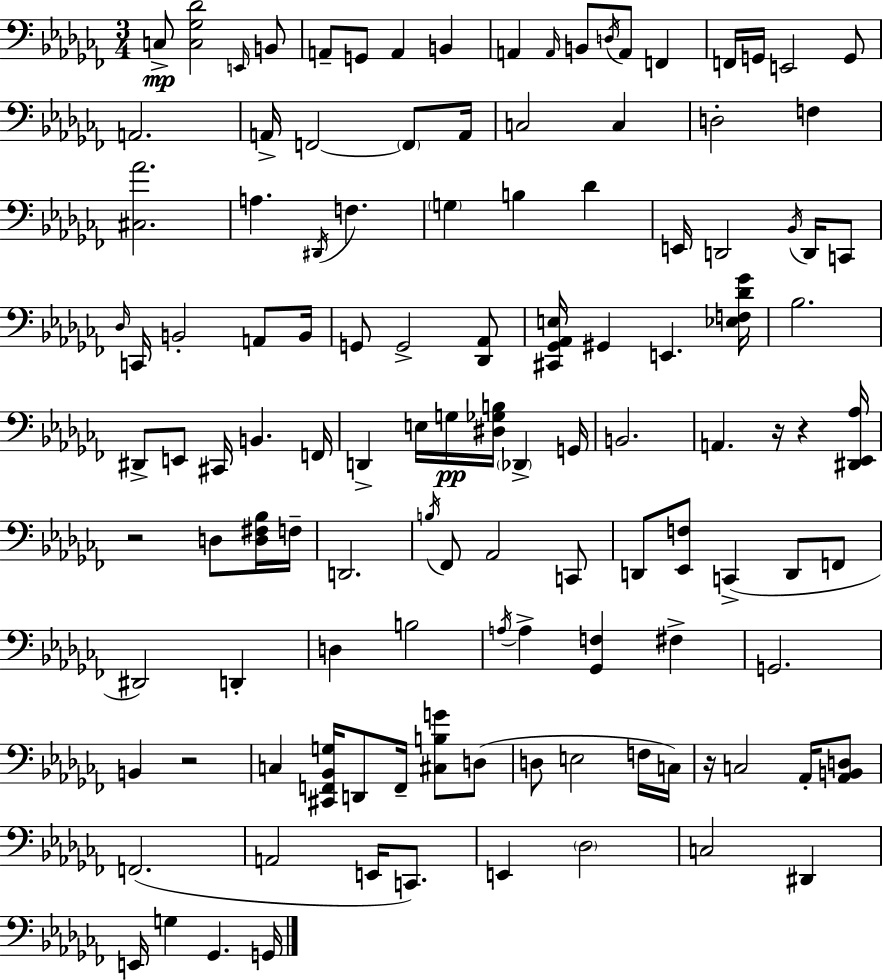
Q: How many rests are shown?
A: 5